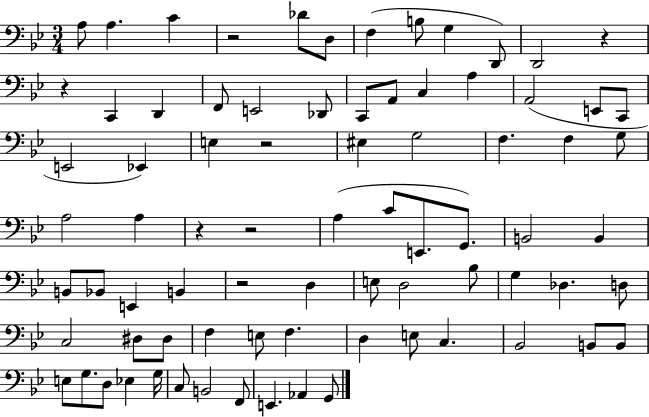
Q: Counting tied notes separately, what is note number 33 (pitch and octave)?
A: A3